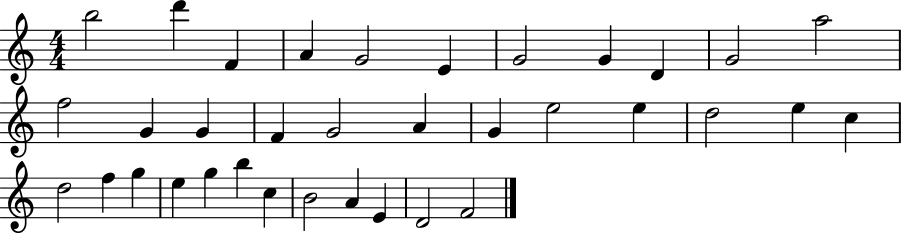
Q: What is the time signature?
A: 4/4